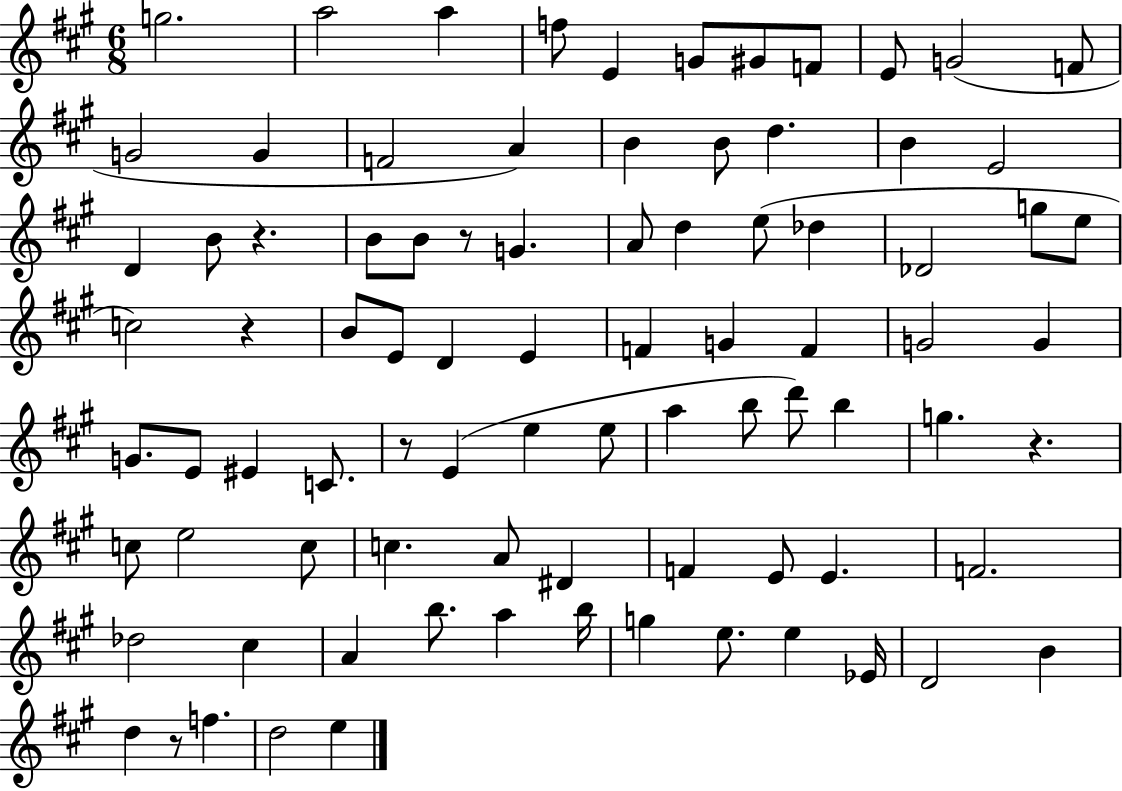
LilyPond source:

{
  \clef treble
  \numericTimeSignature
  \time 6/8
  \key a \major
  g''2. | a''2 a''4 | f''8 e'4 g'8 gis'8 f'8 | e'8 g'2( f'8 | \break g'2 g'4 | f'2 a'4) | b'4 b'8 d''4. | b'4 e'2 | \break d'4 b'8 r4. | b'8 b'8 r8 g'4. | a'8 d''4 e''8( des''4 | des'2 g''8 e''8 | \break c''2) r4 | b'8 e'8 d'4 e'4 | f'4 g'4 f'4 | g'2 g'4 | \break g'8. e'8 eis'4 c'8. | r8 e'4( e''4 e''8 | a''4 b''8 d'''8) b''4 | g''4. r4. | \break c''8 e''2 c''8 | c''4. a'8 dis'4 | f'4 e'8 e'4. | f'2. | \break des''2 cis''4 | a'4 b''8. a''4 b''16 | g''4 e''8. e''4 ees'16 | d'2 b'4 | \break d''4 r8 f''4. | d''2 e''4 | \bar "|."
}